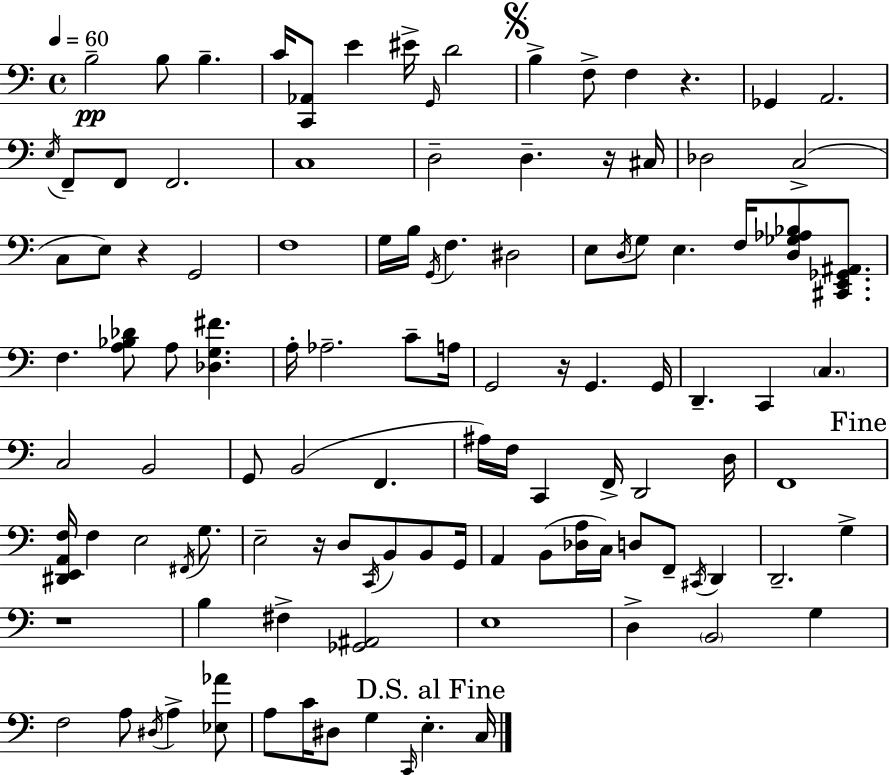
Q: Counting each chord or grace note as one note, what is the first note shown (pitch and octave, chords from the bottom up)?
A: B3